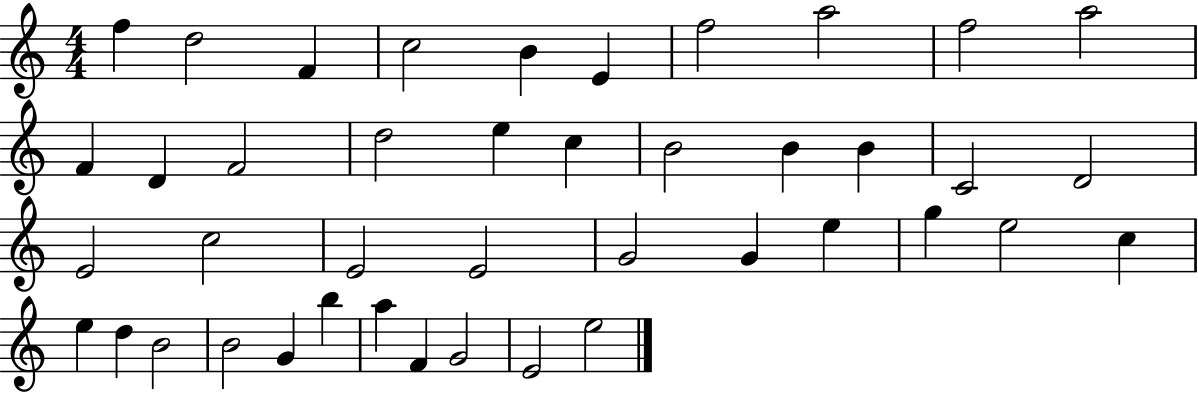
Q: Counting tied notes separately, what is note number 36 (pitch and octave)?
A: G4